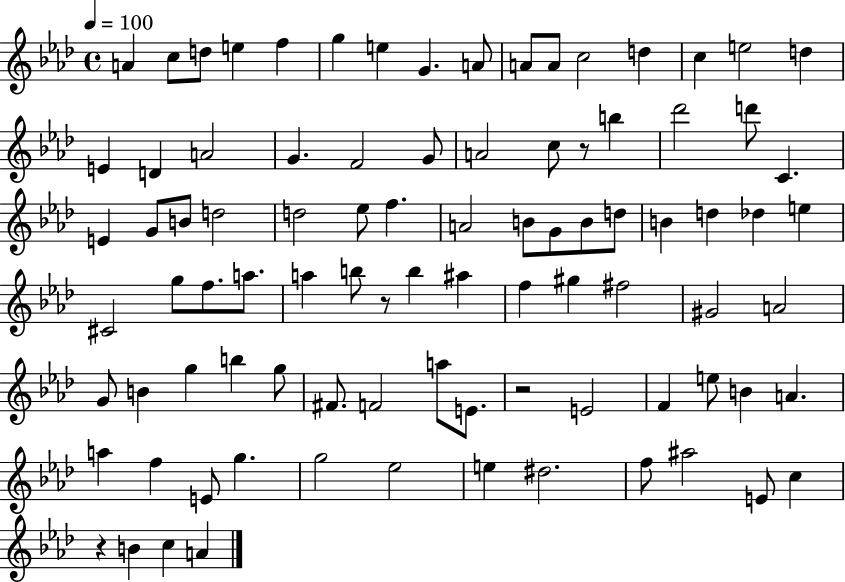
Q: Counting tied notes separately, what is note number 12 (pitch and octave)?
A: C5